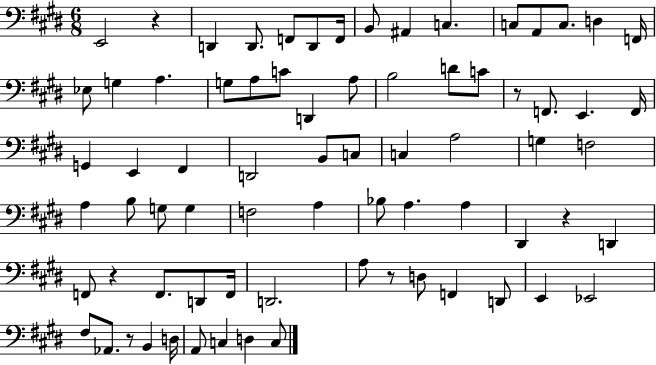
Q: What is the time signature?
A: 6/8